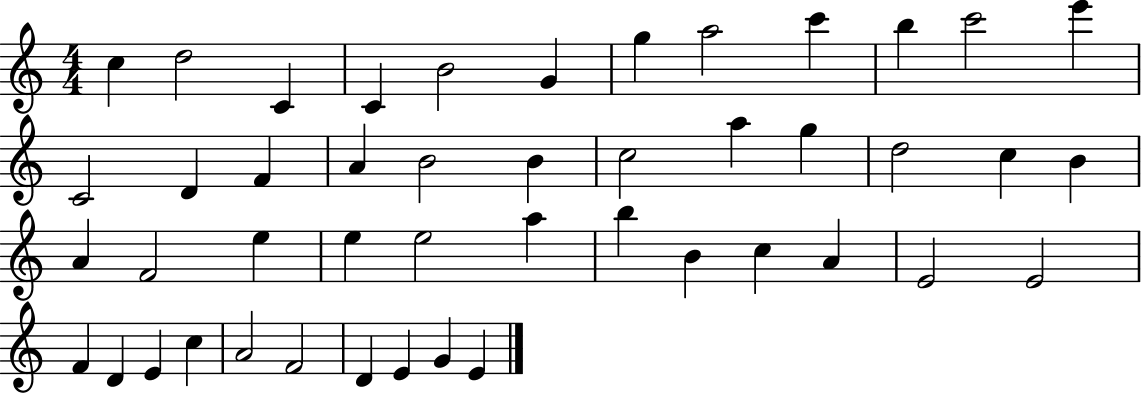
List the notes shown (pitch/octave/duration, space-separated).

C5/q D5/h C4/q C4/q B4/h G4/q G5/q A5/h C6/q B5/q C6/h E6/q C4/h D4/q F4/q A4/q B4/h B4/q C5/h A5/q G5/q D5/h C5/q B4/q A4/q F4/h E5/q E5/q E5/h A5/q B5/q B4/q C5/q A4/q E4/h E4/h F4/q D4/q E4/q C5/q A4/h F4/h D4/q E4/q G4/q E4/q